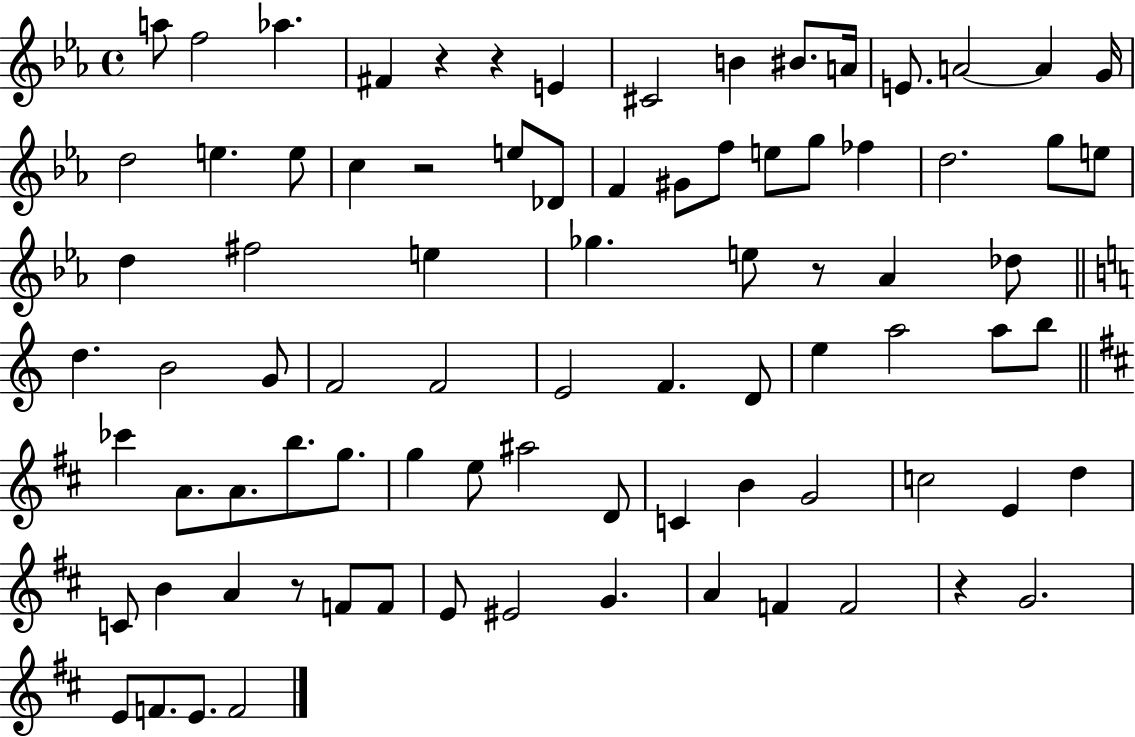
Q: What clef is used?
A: treble